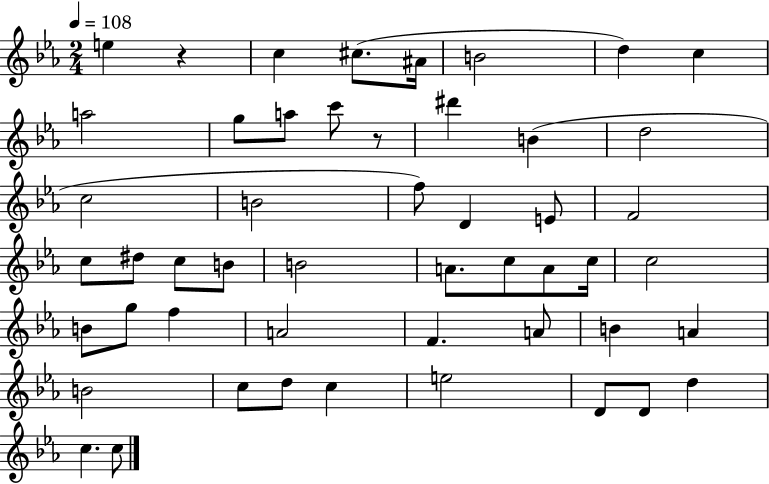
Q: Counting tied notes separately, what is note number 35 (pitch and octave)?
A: F4